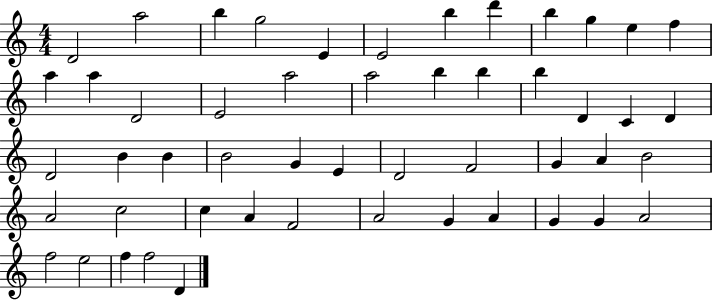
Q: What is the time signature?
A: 4/4